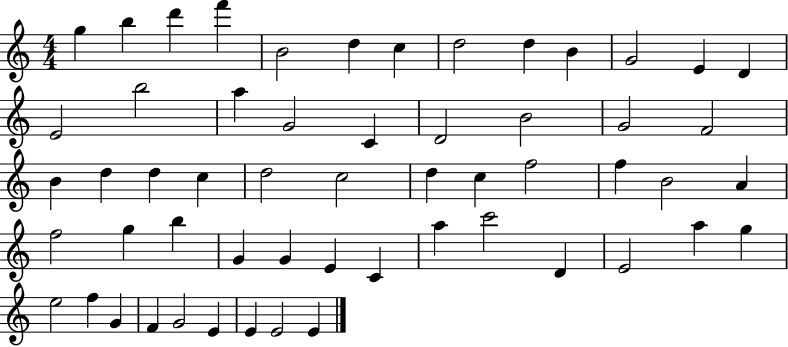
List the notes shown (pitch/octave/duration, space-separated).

G5/q B5/q D6/q F6/q B4/h D5/q C5/q D5/h D5/q B4/q G4/h E4/q D4/q E4/h B5/h A5/q G4/h C4/q D4/h B4/h G4/h F4/h B4/q D5/q D5/q C5/q D5/h C5/h D5/q C5/q F5/h F5/q B4/h A4/q F5/h G5/q B5/q G4/q G4/q E4/q C4/q A5/q C6/h D4/q E4/h A5/q G5/q E5/h F5/q G4/q F4/q G4/h E4/q E4/q E4/h E4/q